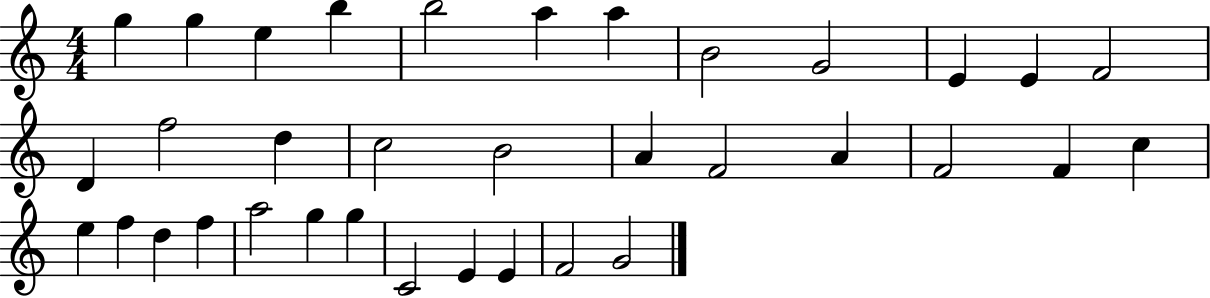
X:1
T:
M:4/4
L:1/8
K:C
g2 g2 e2 b2 | b4 a2 a2 | B4 G4 | E2 E2 F4 |
D2 f4 d2 | c4 B4 | A2 F4 A2 | F4 F2 c2 |
e2 f2 d2 f2 | a4 g2 g2 | C4 E2 E2 | F4 G4 |]